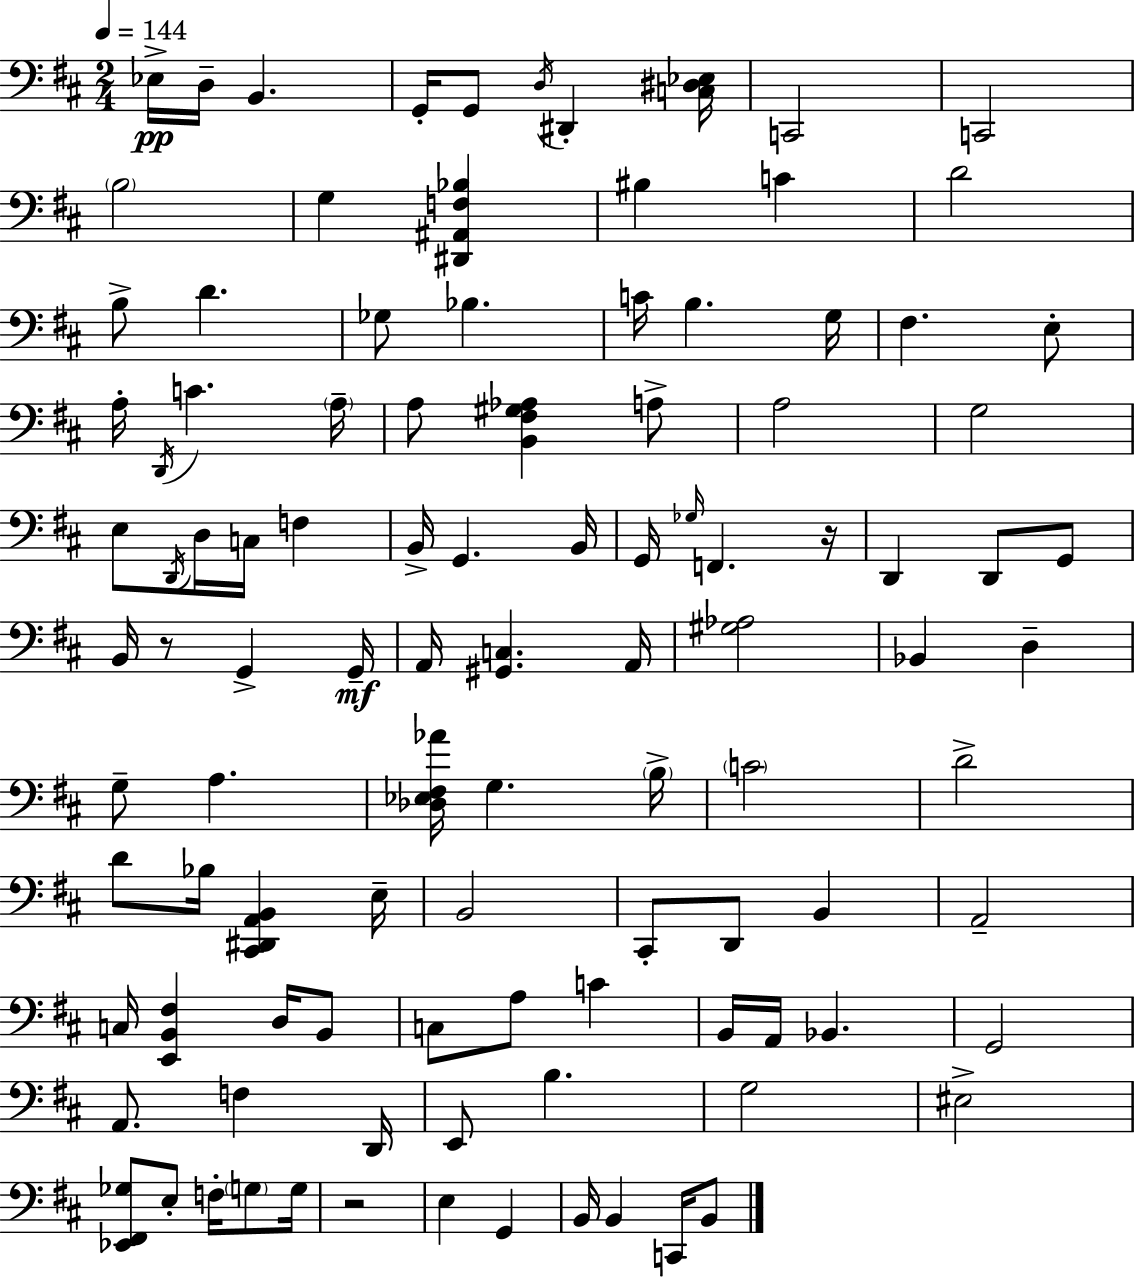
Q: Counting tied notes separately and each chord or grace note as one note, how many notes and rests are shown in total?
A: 105